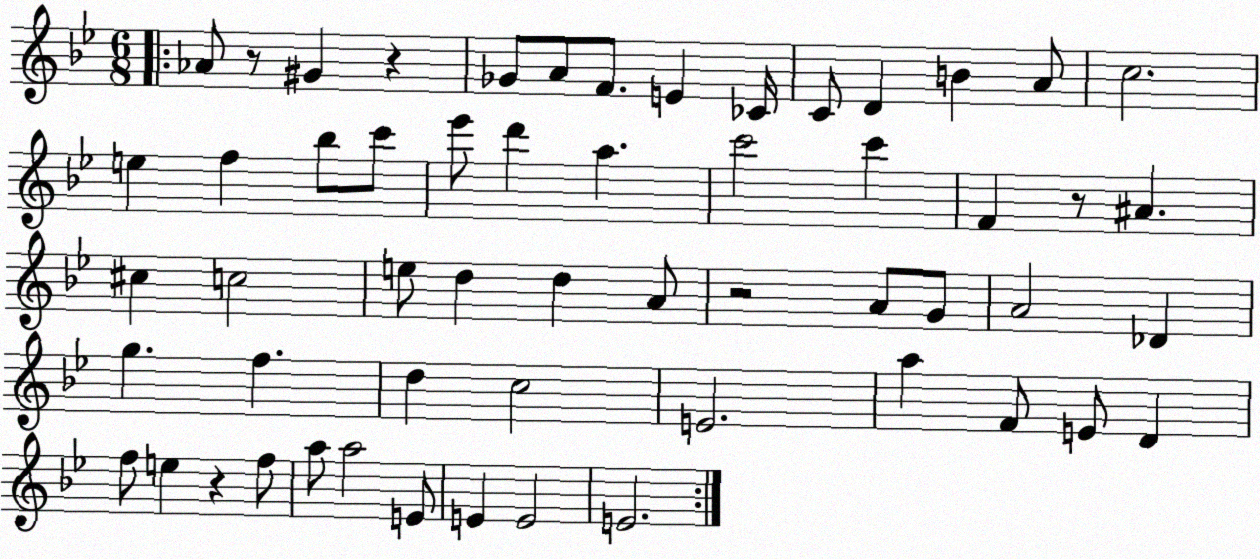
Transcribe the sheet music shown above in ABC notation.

X:1
T:
M:6/8
L:1/8
K:Bb
|: _A z ^G2 z2 | _G A F3/2 =E2 _C/2 | C D2 =B2 A | c6 |
=e2 f2 b c' | e' d'2 a3 | c'4 c'2 | F2 z ^A3 |
^c2 =c4 | =e d2 d2 A | z4 A G | A4 _D2 |
g3 f3 | d2 c4 | =E6 | a2 F =E D2 |
f =e2 z2 f | a a4 =E | =E2 =E4 | =E6 :|